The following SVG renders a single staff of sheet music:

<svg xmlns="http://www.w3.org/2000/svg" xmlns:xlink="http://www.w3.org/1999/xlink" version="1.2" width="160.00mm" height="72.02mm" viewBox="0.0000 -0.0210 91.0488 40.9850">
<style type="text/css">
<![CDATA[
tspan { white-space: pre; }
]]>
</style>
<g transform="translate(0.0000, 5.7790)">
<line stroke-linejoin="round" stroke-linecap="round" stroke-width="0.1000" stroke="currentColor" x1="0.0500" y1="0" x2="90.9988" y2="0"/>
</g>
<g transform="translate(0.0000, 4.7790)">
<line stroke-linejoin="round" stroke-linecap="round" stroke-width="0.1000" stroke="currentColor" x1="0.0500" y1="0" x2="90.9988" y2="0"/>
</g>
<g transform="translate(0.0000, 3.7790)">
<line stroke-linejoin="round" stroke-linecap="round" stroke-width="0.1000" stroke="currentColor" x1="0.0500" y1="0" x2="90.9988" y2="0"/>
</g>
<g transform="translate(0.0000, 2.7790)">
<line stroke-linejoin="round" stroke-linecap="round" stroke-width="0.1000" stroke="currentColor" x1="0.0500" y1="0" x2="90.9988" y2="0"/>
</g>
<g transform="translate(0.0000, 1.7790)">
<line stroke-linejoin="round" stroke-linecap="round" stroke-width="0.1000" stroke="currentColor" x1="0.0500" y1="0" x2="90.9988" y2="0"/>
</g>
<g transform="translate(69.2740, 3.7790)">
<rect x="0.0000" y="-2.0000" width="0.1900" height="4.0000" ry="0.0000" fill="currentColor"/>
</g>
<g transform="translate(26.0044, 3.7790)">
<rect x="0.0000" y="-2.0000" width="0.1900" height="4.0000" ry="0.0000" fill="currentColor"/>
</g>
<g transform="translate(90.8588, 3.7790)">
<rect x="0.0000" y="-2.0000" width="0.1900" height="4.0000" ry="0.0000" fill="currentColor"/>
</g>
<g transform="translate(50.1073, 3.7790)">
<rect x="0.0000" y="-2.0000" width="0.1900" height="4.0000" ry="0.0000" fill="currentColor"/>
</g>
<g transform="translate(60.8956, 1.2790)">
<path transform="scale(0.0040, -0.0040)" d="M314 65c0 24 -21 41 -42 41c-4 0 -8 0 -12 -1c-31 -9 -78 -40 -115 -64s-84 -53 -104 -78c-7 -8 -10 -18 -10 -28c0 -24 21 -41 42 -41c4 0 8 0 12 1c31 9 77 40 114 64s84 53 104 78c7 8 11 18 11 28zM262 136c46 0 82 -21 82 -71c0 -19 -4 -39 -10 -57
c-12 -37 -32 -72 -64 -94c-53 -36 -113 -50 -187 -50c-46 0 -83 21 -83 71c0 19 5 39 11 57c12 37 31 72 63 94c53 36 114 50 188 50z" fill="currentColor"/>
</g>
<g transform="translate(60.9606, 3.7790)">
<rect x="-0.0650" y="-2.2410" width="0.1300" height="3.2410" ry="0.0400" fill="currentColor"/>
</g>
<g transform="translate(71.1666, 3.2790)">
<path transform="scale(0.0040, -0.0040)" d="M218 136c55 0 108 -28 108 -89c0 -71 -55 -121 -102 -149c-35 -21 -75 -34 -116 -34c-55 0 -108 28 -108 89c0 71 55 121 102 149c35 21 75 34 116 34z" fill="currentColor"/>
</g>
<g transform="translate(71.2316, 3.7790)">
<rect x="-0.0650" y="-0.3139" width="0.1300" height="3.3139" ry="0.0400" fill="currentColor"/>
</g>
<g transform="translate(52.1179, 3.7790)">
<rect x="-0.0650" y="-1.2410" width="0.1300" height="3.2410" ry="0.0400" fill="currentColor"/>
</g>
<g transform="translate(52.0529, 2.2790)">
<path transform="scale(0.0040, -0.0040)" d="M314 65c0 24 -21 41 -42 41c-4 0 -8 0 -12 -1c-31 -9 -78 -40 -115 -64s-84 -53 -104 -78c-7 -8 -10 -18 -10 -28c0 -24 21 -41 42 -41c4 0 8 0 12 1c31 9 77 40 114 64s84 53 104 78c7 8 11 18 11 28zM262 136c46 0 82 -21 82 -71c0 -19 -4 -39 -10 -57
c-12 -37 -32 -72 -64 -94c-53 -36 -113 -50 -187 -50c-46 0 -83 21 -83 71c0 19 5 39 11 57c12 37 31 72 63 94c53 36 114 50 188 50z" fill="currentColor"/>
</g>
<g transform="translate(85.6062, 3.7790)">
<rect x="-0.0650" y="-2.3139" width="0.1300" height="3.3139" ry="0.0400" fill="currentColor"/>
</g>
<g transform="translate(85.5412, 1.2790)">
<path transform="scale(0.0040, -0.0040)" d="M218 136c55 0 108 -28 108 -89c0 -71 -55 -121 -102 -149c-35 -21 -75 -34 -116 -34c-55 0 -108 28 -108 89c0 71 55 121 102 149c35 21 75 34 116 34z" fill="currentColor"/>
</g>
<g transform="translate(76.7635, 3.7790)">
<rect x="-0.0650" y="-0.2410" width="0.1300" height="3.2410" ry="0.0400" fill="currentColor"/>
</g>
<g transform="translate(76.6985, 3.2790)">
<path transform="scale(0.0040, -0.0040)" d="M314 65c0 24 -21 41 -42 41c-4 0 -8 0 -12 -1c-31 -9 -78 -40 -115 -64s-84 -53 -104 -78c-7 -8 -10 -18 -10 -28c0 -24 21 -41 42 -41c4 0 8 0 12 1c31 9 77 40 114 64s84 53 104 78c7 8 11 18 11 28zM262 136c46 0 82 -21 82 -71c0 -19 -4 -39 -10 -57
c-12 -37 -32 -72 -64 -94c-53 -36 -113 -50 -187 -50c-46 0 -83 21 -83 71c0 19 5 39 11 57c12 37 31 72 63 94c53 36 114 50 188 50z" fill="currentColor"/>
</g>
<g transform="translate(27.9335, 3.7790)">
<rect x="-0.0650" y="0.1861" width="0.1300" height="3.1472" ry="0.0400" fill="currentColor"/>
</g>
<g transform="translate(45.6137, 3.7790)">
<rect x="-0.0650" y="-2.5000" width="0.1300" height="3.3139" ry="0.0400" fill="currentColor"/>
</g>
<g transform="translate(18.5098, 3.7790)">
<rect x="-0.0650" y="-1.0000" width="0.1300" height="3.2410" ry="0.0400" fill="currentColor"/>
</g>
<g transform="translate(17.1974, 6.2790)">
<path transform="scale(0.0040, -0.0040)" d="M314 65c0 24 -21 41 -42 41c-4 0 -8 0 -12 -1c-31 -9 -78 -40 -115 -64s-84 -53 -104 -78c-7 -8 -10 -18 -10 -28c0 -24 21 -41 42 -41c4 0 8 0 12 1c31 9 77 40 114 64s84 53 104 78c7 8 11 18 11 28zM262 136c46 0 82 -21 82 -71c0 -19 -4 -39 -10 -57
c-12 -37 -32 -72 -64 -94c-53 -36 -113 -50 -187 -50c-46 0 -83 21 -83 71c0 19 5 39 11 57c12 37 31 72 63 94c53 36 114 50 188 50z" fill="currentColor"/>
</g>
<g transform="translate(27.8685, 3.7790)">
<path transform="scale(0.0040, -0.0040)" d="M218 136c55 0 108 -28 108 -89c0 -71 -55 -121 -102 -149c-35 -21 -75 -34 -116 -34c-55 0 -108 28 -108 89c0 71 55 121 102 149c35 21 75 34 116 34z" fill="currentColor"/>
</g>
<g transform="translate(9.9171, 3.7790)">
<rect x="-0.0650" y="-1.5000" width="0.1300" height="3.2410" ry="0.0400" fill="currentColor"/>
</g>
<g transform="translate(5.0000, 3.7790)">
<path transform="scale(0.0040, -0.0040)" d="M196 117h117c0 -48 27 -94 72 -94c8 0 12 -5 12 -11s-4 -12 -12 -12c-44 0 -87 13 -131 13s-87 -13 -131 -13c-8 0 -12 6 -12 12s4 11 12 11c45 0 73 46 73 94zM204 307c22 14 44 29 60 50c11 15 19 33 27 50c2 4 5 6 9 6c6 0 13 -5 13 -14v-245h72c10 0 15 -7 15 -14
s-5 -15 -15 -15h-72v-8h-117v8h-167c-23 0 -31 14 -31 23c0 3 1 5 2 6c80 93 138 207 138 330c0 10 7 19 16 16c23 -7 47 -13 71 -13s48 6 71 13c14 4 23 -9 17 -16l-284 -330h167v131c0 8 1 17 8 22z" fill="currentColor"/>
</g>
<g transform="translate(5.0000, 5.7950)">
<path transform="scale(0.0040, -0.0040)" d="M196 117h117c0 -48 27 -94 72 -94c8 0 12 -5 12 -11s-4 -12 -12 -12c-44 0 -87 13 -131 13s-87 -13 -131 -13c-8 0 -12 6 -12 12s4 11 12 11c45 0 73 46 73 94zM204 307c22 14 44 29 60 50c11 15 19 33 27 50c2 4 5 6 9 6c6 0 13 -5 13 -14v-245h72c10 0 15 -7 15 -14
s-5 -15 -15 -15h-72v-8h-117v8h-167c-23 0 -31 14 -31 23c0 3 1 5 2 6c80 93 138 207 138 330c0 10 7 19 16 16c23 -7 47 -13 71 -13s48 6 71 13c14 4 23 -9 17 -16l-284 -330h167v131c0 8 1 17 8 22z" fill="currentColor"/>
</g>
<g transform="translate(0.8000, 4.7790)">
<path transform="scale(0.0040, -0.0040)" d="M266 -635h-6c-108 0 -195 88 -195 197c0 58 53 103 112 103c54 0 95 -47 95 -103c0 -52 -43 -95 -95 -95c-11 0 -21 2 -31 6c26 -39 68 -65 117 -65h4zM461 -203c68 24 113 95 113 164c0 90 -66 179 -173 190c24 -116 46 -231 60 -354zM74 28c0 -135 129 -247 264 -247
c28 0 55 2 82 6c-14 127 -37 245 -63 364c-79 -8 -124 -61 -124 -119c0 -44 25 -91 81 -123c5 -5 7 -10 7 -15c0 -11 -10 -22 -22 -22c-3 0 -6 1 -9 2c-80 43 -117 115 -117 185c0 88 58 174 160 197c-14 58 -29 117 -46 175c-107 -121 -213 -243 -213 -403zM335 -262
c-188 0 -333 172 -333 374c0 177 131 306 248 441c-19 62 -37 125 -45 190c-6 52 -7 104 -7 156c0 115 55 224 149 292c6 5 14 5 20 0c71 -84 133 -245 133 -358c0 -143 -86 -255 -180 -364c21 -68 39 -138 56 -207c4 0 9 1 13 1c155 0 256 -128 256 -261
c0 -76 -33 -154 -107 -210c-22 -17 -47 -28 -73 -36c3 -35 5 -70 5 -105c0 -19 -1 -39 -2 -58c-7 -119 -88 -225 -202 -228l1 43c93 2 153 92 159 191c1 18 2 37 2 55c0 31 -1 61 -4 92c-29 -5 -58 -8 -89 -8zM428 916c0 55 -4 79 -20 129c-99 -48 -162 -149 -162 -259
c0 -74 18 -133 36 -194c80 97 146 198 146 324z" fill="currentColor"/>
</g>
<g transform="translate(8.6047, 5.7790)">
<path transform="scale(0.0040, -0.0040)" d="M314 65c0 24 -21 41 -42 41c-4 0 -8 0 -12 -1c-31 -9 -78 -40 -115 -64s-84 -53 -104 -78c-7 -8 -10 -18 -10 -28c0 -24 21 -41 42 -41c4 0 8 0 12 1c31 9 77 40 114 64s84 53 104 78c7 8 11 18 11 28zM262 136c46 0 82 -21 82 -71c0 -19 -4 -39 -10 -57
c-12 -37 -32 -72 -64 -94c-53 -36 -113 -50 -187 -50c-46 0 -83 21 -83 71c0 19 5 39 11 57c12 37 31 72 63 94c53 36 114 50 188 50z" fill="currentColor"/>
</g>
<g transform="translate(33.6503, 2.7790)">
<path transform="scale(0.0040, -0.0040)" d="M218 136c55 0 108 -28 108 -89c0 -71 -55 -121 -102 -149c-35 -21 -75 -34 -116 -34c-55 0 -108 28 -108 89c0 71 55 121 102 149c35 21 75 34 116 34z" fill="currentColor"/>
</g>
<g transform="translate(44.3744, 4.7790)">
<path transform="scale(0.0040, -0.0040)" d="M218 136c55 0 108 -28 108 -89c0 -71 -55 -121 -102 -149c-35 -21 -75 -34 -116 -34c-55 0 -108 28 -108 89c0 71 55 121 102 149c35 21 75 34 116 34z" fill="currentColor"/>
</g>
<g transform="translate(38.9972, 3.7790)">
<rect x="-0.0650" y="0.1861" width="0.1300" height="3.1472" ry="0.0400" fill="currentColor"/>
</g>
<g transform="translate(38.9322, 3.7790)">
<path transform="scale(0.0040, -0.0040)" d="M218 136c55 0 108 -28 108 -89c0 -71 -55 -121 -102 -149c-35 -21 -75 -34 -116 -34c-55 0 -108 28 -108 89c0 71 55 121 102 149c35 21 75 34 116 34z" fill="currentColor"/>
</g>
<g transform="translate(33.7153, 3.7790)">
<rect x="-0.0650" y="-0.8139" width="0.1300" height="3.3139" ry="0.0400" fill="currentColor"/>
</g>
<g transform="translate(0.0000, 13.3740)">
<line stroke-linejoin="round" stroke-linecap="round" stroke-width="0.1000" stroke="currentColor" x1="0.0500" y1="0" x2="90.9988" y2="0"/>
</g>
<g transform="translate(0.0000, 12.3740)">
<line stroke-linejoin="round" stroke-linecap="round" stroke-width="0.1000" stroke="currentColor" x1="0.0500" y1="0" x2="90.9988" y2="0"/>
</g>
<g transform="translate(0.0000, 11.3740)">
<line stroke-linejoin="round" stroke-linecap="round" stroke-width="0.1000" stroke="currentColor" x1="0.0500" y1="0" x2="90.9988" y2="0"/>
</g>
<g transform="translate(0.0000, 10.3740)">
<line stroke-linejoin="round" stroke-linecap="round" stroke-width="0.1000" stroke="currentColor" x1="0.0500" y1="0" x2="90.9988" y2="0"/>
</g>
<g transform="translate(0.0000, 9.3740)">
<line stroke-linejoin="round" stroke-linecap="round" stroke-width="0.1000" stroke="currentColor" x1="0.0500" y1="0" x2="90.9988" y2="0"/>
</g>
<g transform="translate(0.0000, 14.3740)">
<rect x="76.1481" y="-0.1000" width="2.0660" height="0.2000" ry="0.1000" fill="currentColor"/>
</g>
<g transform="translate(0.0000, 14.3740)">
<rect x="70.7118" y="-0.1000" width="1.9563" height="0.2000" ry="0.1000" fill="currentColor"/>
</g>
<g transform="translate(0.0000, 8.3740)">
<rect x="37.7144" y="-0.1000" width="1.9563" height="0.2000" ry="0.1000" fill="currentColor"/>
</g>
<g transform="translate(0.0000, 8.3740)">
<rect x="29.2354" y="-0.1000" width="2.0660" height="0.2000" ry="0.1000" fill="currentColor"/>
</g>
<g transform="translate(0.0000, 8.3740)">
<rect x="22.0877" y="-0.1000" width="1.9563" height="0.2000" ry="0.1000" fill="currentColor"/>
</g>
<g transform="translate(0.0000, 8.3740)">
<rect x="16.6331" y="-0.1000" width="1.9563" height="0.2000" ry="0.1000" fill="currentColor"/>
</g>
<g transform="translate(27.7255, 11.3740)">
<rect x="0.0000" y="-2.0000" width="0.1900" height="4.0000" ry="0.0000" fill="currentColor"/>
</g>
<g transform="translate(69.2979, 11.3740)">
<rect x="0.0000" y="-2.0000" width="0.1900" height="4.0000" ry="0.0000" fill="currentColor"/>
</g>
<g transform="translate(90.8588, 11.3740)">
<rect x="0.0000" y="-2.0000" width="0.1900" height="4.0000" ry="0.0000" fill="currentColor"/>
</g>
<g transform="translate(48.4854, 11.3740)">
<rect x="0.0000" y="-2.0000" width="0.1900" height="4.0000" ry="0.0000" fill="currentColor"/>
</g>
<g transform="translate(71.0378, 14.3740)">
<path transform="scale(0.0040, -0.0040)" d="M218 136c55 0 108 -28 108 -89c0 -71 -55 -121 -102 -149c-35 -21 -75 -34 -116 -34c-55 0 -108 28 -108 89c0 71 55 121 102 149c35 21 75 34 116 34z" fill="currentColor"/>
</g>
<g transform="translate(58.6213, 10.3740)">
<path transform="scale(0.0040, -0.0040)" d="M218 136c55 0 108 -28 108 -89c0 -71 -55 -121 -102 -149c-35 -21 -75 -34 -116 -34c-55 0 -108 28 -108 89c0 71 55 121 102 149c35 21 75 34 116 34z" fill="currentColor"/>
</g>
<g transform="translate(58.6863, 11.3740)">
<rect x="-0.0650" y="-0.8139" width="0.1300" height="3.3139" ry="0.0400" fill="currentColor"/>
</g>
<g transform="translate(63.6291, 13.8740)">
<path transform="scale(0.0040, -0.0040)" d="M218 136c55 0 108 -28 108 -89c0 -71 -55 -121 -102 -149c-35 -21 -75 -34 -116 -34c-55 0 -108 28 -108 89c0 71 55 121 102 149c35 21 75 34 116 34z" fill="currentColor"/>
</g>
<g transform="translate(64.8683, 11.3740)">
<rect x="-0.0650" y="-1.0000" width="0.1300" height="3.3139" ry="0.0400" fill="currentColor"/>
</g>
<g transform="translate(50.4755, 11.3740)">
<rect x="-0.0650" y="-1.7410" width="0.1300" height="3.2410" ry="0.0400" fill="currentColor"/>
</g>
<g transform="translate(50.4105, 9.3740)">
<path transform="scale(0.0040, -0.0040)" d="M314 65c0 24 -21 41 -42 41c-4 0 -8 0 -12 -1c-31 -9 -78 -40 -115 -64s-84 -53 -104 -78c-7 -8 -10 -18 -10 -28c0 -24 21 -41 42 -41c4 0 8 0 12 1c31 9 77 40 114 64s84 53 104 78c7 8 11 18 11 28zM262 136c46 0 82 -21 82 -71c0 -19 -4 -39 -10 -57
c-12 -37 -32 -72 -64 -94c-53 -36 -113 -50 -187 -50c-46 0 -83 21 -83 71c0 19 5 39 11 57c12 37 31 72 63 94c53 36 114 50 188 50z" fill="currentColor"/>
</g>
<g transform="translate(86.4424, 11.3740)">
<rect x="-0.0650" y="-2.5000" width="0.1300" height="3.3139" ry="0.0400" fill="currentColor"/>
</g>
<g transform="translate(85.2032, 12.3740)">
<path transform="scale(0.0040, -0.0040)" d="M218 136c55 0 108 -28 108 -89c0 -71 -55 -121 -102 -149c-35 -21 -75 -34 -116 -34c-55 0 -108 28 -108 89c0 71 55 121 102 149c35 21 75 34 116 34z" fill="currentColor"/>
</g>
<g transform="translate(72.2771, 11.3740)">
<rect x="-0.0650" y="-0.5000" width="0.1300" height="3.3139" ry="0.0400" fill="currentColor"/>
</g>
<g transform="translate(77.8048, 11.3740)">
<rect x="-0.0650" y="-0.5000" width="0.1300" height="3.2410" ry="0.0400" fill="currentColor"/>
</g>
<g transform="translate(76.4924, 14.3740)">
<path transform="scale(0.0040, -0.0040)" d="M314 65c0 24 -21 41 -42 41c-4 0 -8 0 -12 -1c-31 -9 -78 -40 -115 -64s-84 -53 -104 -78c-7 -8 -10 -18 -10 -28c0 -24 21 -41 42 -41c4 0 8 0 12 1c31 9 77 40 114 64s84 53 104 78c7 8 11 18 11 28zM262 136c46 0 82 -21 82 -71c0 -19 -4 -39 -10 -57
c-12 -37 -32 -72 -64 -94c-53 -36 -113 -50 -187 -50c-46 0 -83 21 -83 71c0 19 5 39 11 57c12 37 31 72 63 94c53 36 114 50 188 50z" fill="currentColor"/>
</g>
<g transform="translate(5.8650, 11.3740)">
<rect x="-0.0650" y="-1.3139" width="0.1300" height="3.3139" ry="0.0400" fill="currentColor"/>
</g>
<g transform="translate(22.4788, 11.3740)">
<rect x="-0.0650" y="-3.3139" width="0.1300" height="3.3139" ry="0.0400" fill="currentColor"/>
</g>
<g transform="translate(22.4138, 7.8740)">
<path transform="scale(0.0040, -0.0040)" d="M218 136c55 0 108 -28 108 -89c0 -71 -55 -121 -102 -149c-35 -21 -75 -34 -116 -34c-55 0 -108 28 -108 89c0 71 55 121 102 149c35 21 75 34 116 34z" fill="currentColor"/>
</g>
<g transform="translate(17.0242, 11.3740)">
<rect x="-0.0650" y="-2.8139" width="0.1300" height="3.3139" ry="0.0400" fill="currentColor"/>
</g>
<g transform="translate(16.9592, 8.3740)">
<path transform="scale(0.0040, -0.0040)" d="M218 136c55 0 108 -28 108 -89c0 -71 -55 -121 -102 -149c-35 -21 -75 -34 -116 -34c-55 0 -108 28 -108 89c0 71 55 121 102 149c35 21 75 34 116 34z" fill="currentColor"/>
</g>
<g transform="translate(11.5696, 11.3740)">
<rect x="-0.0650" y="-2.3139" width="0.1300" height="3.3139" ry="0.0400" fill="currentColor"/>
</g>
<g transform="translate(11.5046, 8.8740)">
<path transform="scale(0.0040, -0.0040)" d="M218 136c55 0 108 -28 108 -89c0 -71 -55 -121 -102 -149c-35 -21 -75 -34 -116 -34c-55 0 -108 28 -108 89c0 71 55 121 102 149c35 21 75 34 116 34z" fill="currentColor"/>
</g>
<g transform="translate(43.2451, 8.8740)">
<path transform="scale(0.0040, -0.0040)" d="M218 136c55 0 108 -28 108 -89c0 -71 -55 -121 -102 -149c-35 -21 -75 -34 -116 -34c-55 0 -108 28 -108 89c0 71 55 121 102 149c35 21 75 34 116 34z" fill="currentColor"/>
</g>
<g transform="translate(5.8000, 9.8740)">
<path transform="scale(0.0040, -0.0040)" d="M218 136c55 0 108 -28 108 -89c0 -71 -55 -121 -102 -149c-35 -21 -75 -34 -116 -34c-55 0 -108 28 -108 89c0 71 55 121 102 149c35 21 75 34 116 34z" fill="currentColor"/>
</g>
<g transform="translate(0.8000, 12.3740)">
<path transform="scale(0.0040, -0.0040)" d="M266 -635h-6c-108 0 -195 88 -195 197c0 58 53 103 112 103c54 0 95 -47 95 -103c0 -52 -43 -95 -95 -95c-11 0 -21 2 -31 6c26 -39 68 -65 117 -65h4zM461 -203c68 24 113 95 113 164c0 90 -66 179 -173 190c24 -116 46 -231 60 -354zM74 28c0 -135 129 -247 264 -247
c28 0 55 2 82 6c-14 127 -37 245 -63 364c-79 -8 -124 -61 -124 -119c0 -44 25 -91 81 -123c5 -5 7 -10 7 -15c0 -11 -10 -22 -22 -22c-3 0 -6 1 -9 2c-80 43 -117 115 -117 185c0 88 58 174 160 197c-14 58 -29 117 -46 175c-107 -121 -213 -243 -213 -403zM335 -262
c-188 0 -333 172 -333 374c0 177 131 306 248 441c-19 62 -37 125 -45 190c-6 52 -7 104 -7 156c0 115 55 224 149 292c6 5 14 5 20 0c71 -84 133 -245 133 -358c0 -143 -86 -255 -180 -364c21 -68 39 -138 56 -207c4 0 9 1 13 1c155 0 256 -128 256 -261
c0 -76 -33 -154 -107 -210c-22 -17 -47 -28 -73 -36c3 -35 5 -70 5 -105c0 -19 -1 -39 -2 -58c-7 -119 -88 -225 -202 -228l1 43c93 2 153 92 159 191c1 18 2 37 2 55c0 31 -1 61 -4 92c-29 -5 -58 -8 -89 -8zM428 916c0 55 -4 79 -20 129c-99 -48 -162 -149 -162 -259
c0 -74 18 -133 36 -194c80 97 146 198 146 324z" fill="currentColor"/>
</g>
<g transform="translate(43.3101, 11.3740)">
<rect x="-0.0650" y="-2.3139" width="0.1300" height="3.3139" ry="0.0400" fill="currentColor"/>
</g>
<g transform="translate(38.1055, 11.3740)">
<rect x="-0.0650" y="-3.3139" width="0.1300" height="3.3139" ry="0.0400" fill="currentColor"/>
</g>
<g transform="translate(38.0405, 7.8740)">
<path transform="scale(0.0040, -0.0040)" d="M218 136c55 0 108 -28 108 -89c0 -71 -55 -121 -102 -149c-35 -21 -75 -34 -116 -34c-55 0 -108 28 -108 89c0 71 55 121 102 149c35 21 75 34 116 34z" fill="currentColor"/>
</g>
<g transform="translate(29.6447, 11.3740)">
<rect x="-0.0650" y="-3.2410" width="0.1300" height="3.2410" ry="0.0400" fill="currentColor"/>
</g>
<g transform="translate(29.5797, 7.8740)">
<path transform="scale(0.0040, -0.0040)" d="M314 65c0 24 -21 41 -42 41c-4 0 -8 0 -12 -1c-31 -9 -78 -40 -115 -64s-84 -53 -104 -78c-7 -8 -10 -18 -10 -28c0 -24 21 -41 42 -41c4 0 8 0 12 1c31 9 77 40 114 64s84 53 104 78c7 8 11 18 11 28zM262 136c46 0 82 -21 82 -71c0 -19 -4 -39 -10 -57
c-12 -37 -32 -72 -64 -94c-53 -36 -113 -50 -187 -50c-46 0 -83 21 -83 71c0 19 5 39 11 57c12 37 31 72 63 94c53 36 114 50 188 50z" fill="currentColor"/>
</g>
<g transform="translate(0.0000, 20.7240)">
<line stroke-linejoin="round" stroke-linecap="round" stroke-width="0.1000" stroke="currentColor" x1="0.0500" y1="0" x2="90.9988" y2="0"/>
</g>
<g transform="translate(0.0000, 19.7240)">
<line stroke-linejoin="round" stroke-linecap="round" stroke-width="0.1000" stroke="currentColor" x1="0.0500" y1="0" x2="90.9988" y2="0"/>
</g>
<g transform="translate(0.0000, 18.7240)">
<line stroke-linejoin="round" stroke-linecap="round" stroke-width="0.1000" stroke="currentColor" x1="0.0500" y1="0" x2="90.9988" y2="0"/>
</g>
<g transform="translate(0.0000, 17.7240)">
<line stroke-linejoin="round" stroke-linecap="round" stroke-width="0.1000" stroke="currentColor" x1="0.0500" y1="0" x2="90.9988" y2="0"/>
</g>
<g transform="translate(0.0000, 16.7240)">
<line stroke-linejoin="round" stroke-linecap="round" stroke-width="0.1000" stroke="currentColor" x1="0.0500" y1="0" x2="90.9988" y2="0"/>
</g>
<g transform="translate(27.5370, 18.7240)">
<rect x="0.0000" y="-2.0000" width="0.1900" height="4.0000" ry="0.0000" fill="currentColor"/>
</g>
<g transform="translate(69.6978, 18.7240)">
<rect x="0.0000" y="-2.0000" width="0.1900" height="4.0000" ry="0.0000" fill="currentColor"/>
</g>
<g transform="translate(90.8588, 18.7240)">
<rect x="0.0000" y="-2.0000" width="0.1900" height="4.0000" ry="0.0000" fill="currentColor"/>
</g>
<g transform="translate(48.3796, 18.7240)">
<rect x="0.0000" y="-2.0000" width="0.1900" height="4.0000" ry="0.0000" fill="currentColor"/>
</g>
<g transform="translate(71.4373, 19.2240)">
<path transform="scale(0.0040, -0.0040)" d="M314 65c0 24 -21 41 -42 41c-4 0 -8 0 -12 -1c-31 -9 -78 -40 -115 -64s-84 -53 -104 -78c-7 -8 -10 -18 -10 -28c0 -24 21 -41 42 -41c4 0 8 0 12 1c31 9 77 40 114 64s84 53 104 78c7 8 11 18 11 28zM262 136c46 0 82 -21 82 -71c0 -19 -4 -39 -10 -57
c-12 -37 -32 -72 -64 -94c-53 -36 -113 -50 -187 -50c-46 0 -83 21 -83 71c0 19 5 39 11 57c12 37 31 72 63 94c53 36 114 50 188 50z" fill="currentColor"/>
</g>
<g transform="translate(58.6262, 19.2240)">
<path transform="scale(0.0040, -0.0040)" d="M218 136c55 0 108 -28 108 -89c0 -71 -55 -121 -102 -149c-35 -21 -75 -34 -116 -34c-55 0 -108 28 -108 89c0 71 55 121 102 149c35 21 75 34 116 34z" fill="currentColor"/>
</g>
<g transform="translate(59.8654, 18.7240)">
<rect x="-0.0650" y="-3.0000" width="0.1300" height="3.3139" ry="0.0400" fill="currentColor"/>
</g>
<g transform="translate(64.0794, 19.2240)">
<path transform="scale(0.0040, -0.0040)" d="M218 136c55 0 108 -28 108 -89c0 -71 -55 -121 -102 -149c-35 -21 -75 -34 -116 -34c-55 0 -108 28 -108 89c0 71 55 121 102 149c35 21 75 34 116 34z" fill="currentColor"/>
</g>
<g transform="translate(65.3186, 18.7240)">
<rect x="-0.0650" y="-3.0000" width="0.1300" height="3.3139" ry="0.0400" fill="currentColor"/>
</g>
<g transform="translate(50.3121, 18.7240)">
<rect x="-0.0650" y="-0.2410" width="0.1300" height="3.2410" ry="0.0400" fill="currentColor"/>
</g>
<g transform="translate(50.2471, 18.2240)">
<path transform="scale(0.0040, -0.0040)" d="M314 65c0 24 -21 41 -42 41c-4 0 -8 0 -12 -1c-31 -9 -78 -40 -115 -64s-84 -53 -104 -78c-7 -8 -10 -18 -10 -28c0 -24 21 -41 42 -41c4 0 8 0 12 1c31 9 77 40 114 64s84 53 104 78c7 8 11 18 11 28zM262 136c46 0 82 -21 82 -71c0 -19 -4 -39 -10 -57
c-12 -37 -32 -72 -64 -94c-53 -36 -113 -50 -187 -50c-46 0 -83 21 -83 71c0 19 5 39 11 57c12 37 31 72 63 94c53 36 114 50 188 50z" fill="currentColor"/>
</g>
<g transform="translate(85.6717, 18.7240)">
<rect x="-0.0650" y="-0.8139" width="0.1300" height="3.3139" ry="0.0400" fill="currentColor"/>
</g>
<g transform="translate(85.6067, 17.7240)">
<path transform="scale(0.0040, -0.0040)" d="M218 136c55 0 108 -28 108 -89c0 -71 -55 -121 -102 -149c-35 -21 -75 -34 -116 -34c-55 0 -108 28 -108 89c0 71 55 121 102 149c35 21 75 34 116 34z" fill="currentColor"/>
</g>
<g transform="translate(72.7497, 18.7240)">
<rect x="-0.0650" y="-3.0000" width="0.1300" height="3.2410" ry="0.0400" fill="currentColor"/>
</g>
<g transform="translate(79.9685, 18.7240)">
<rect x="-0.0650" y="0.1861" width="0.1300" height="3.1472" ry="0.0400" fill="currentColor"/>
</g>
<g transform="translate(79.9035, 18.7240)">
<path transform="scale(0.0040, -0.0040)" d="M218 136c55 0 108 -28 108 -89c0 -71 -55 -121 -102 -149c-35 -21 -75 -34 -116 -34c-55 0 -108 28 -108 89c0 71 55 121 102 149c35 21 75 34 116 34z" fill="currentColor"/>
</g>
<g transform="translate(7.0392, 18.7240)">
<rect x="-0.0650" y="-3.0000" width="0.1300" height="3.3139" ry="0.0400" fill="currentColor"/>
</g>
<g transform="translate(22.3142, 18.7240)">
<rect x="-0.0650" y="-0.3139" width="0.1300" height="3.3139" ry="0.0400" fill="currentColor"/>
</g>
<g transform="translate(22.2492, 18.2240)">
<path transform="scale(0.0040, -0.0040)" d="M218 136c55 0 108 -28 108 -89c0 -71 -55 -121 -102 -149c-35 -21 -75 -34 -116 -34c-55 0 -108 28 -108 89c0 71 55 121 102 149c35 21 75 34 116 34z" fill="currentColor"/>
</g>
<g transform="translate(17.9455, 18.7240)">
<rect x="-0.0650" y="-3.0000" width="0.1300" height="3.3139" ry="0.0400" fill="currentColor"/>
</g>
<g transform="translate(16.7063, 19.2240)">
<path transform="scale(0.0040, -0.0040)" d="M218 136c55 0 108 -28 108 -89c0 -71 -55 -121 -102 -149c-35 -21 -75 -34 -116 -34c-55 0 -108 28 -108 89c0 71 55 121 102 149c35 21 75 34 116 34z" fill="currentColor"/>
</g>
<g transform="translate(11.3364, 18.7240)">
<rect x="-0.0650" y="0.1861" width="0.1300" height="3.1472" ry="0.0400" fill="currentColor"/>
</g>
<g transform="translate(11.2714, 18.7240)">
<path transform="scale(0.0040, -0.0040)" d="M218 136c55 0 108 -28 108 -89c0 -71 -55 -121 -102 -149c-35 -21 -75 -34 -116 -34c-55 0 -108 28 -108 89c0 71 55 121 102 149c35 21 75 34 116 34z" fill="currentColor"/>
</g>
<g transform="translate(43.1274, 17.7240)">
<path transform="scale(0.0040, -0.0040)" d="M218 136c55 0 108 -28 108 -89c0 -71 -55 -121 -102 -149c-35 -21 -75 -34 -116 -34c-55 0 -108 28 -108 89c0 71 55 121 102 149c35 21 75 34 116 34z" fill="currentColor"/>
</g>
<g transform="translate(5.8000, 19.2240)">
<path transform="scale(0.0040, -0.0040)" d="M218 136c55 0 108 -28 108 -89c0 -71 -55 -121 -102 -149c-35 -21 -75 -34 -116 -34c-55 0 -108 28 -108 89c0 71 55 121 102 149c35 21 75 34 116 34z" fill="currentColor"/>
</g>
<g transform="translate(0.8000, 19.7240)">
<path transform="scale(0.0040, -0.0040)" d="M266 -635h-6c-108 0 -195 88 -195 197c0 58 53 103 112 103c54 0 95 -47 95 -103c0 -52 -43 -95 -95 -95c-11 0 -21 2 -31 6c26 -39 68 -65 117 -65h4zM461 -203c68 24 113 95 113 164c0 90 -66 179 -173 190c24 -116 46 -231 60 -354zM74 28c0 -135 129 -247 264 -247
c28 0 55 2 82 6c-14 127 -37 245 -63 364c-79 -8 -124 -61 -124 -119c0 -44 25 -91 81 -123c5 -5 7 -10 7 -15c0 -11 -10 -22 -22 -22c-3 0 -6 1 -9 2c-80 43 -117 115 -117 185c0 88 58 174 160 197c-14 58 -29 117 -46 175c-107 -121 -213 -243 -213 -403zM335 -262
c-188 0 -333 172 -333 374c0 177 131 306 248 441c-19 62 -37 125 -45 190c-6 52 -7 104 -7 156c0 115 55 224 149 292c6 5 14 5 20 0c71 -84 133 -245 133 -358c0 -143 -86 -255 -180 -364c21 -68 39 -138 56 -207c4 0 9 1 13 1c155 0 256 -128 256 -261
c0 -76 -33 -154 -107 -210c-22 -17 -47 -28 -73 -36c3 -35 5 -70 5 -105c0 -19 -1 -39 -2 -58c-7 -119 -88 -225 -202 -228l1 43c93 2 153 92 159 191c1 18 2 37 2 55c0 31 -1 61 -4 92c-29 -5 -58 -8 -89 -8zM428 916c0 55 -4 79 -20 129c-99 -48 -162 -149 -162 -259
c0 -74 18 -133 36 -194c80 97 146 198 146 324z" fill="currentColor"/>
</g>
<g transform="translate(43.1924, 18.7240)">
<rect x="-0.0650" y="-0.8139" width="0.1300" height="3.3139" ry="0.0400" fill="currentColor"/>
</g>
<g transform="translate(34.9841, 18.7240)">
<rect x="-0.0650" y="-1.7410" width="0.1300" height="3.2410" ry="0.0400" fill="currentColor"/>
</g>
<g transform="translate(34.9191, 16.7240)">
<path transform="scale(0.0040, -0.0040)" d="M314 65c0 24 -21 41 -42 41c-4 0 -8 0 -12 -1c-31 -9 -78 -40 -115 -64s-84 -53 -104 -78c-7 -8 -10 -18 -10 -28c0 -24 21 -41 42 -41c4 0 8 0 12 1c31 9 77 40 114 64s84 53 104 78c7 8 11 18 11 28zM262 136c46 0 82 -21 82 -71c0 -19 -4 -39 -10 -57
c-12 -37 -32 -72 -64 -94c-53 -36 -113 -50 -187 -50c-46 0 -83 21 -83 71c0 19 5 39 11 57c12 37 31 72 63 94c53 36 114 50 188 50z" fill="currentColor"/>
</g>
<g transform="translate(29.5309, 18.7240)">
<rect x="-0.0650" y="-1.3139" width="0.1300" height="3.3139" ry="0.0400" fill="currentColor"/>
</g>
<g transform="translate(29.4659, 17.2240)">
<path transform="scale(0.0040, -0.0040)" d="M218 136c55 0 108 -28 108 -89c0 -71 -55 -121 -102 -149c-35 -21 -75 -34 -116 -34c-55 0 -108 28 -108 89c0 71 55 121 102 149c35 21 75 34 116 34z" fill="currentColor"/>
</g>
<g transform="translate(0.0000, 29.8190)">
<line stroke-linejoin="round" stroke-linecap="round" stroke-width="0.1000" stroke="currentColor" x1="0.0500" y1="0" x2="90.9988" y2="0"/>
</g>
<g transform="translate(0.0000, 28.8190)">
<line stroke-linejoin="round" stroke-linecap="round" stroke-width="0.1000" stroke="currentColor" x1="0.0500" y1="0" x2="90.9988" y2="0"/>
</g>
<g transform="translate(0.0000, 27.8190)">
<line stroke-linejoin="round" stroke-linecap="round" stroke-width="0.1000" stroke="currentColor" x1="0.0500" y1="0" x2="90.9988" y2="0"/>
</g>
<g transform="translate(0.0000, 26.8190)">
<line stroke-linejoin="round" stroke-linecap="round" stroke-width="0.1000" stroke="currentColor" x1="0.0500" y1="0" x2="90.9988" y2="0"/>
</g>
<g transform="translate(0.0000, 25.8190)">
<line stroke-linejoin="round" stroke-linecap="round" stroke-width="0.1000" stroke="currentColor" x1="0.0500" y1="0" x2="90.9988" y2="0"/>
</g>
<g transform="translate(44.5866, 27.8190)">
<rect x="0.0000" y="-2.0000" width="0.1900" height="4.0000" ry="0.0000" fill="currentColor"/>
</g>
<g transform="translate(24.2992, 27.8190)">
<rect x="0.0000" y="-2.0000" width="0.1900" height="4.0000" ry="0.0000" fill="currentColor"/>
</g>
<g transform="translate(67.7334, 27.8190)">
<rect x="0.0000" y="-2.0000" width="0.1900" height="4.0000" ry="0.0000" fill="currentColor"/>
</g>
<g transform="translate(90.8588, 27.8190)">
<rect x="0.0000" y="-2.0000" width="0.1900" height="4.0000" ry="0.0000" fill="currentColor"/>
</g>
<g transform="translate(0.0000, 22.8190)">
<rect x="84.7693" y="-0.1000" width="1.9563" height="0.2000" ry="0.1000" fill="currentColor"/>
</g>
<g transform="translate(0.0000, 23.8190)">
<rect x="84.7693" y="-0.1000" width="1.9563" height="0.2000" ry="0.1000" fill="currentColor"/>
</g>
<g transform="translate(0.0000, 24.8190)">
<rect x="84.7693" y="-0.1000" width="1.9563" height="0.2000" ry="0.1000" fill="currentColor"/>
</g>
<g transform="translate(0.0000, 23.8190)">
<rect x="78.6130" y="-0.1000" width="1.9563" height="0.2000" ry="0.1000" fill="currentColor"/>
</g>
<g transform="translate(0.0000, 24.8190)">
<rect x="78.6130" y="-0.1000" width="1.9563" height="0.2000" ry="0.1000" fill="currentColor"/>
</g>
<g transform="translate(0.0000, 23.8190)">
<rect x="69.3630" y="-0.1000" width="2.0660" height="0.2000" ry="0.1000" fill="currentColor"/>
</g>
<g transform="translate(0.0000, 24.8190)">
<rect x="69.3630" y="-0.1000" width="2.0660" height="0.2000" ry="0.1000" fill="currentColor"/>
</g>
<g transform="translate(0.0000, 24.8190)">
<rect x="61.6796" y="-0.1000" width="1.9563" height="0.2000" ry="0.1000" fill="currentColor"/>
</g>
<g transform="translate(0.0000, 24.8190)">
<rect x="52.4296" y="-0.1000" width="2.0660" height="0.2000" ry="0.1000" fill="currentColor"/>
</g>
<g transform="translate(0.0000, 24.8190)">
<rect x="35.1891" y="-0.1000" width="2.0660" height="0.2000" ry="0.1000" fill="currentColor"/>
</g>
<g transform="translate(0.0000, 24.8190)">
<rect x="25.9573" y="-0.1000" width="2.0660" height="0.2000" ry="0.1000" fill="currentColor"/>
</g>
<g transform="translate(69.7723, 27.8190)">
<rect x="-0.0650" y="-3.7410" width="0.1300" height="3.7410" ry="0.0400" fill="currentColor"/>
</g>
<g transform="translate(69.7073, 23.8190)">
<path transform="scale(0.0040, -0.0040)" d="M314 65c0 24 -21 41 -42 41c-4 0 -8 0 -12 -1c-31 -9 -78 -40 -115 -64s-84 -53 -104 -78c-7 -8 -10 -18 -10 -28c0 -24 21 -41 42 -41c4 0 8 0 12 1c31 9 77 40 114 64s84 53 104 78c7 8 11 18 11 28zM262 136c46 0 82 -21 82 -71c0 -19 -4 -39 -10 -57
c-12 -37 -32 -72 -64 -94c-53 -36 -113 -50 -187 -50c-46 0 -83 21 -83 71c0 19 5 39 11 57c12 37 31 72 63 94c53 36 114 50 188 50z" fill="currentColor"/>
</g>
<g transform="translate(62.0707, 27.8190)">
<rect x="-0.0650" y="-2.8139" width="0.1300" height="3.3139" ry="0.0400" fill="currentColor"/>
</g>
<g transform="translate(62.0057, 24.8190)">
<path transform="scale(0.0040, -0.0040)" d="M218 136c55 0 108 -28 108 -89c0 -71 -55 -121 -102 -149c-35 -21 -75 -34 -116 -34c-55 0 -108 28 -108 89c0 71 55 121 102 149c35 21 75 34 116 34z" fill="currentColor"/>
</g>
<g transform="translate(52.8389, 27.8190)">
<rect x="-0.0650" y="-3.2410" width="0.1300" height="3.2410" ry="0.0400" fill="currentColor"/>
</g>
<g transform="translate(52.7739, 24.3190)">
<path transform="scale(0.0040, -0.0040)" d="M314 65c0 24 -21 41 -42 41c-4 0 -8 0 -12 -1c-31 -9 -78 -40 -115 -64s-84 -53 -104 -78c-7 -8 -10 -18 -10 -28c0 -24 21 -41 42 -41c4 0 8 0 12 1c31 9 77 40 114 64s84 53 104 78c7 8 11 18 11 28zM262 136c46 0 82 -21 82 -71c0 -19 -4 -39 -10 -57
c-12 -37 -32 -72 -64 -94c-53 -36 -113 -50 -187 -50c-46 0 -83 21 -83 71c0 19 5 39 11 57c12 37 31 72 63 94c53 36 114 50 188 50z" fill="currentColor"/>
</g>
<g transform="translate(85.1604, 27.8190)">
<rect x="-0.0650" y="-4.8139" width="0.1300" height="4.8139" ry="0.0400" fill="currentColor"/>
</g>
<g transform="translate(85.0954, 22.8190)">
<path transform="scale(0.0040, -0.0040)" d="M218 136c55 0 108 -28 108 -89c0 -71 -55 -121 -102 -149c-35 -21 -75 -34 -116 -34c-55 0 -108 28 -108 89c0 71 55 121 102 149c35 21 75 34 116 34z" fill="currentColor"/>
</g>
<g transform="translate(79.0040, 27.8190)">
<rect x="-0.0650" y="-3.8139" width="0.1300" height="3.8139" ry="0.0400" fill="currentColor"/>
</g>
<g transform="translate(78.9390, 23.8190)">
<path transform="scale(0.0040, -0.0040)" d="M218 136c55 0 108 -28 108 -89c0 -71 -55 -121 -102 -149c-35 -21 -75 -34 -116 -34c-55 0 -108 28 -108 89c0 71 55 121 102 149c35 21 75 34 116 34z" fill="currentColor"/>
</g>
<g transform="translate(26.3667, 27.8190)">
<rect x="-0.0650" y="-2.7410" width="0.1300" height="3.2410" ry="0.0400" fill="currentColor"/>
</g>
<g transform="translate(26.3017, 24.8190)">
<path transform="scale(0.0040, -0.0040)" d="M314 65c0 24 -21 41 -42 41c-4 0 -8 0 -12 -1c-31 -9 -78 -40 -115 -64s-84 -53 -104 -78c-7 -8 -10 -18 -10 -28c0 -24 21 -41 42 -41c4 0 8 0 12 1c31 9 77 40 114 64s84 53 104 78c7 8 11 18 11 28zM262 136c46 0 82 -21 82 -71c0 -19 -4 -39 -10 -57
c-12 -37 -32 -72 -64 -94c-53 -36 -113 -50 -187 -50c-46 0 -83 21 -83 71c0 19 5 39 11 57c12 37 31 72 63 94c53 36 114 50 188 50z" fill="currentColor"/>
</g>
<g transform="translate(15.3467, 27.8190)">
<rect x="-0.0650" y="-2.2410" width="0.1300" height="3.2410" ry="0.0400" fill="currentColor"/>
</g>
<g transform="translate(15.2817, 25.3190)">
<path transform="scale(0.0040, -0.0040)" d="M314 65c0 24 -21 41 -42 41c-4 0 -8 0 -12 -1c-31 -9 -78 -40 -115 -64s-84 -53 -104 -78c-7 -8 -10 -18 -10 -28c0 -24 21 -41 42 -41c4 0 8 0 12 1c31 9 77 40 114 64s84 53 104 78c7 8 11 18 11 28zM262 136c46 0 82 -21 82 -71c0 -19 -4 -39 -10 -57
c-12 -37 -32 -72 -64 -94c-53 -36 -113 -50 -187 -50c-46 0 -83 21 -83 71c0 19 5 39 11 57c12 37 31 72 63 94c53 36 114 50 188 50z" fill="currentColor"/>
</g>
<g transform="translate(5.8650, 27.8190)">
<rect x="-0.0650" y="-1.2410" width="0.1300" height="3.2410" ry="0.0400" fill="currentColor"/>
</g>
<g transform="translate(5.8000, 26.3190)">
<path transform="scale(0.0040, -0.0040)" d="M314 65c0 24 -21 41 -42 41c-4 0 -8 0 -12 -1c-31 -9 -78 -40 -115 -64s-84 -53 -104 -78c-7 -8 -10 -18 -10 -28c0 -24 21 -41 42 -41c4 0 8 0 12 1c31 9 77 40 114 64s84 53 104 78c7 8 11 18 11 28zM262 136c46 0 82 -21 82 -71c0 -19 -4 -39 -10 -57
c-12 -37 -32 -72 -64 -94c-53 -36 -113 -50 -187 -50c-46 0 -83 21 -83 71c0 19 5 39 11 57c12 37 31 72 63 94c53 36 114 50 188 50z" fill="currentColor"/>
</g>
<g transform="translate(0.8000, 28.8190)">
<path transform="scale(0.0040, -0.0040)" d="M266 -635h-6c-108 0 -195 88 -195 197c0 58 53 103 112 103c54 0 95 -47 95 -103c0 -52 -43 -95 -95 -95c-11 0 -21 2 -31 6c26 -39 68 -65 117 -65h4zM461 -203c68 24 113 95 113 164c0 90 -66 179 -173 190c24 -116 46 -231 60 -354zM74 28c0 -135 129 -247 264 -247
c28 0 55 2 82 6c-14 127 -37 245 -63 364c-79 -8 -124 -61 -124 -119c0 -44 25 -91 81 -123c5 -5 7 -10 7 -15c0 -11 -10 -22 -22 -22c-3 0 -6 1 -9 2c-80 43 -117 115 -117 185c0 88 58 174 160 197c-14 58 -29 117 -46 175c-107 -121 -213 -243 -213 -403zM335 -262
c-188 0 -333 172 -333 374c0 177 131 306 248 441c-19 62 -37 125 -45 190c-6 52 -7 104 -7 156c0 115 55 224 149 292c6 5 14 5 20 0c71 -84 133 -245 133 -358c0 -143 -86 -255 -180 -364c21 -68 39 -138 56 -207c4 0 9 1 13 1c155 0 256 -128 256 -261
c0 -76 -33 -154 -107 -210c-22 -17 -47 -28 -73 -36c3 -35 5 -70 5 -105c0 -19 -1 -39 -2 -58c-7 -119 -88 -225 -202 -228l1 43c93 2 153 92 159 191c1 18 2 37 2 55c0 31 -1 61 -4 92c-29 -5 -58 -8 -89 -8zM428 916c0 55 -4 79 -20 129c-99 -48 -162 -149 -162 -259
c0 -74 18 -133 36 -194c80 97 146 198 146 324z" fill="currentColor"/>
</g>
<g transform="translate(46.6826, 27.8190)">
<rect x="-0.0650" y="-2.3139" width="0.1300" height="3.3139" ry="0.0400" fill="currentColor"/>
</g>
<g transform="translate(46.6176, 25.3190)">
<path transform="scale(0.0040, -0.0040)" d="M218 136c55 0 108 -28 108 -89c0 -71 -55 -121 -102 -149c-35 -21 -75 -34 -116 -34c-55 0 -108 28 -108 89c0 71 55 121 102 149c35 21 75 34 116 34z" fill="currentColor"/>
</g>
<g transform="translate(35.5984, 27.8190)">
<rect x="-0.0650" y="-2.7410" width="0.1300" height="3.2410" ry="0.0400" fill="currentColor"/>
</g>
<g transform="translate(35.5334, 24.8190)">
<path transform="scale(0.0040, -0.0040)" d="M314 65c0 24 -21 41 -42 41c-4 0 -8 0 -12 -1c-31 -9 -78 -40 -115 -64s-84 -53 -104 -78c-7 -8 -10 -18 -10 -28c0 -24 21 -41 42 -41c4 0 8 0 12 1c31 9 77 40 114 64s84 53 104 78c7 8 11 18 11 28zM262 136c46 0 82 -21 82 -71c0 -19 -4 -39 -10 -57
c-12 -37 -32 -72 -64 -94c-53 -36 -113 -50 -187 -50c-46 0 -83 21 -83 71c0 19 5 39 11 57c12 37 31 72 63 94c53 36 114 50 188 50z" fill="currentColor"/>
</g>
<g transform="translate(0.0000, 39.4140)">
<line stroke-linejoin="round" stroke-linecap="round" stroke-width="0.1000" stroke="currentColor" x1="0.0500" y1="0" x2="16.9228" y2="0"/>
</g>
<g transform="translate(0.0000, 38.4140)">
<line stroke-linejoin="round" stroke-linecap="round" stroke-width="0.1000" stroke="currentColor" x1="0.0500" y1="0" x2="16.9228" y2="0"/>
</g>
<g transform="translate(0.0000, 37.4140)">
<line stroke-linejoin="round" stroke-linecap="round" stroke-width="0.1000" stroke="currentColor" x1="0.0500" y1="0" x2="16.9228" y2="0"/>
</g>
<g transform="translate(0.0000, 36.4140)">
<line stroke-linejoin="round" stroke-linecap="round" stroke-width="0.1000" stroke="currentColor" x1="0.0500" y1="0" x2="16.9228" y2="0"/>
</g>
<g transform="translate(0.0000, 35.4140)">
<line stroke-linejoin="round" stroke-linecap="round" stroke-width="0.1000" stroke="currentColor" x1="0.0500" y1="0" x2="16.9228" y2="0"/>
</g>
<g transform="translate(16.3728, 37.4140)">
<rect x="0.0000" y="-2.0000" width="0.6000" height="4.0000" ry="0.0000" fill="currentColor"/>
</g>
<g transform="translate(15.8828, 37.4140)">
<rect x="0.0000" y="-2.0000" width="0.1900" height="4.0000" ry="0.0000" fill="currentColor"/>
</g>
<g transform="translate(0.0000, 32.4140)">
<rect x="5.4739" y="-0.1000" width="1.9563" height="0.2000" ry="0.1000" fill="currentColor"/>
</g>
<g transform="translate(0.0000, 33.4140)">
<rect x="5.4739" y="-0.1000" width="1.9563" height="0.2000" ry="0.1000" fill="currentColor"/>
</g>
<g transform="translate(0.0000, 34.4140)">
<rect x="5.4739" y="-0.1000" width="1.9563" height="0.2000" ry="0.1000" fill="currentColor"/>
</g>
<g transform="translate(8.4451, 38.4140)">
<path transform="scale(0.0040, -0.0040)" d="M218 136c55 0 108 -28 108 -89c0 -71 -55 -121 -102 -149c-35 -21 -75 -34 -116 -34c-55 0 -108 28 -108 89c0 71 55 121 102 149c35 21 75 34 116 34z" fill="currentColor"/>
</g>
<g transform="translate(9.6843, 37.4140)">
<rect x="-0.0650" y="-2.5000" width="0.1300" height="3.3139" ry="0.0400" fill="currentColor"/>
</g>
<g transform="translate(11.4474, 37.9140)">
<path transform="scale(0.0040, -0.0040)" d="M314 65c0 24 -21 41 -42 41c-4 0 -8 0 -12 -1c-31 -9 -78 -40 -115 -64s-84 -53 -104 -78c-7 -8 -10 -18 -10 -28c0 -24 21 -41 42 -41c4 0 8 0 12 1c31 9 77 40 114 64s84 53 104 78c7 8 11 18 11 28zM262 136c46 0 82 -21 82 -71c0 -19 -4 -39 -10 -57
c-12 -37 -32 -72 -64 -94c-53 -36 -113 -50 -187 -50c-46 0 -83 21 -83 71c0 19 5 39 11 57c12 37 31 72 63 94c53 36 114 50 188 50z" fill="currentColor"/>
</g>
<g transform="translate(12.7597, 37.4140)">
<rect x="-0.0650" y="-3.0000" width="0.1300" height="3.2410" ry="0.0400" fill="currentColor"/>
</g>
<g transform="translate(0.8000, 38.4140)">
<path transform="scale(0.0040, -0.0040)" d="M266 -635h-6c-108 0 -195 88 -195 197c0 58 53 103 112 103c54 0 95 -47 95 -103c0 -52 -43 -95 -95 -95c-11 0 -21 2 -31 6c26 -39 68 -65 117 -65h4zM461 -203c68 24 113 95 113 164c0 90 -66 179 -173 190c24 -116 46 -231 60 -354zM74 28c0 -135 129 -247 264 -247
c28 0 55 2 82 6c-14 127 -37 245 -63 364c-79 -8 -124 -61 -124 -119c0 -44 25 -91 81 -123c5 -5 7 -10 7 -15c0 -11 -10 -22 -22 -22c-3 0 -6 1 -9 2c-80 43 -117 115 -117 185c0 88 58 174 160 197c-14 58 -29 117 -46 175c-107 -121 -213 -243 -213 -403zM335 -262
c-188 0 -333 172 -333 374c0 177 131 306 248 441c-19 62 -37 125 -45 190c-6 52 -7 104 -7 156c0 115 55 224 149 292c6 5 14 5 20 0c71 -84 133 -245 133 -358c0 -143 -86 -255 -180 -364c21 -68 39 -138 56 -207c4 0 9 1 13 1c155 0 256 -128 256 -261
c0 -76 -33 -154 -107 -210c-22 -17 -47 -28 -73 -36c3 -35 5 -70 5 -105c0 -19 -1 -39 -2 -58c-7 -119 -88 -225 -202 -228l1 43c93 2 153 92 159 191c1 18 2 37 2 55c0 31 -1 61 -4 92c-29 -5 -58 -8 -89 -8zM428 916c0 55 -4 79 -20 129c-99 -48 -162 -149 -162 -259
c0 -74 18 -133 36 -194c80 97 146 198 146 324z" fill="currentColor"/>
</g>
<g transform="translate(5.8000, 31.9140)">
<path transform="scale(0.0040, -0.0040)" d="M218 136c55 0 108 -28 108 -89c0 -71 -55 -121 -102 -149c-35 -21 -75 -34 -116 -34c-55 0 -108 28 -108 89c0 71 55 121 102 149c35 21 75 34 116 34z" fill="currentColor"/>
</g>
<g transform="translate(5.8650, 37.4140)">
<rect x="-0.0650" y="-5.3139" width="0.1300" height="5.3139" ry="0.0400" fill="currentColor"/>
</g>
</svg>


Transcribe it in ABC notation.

X:1
T:
M:4/4
L:1/8
K:C
E4 D4 | B2 d2 B2 G2 | e4 g4 | c2 c4 g2 |
e2 g2 a2 b2 | b4 b2 g2 | f4 d2 D2 | C2 C4 G2 |
A2 B2 A2 c2 | e2 f4 d2 | c4 A2 A2 | A4 B2 d2 |
e4 g4 | a4 a4 | g2 b4 a2 | c'4 c'2 e'2 |
f'2 G2 A4 |]